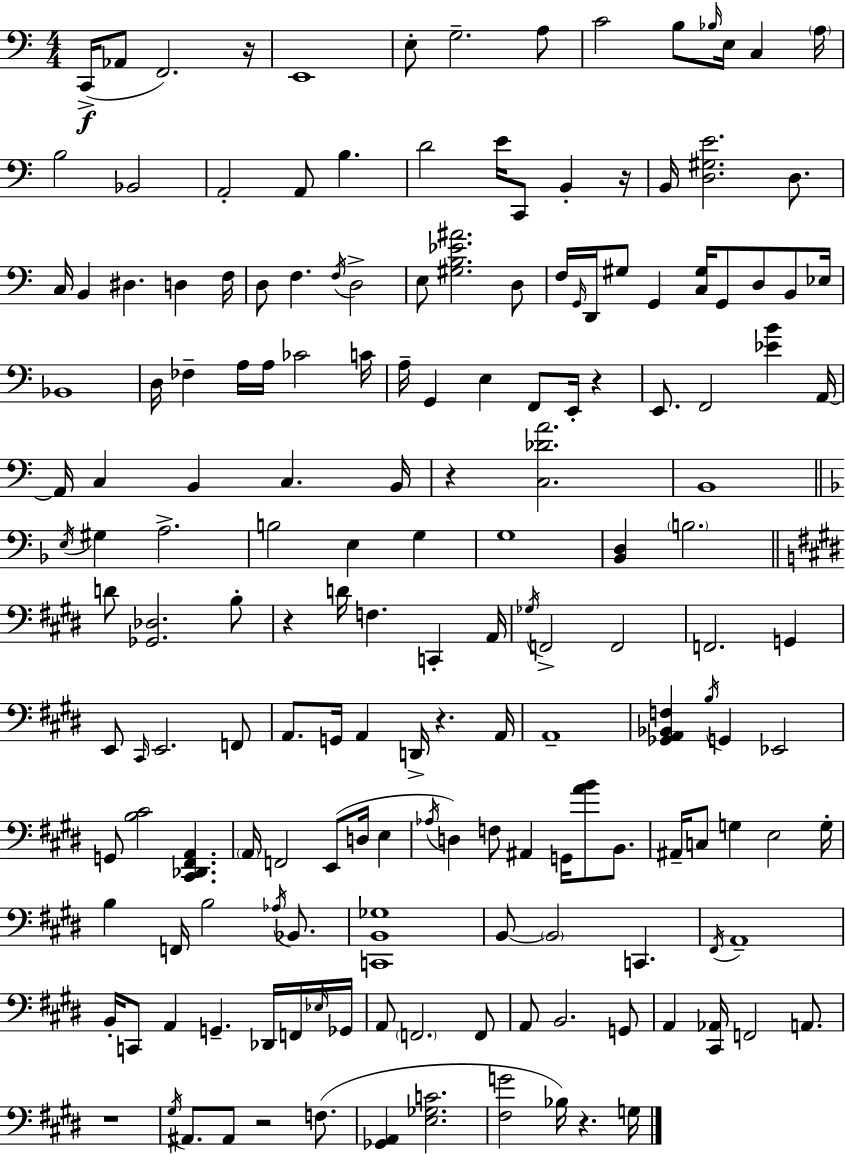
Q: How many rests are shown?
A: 9